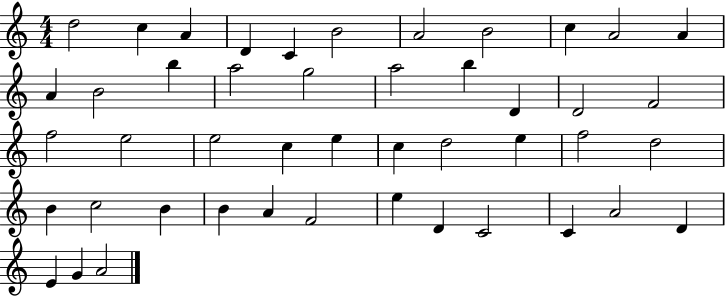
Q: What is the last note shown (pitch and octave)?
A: A4